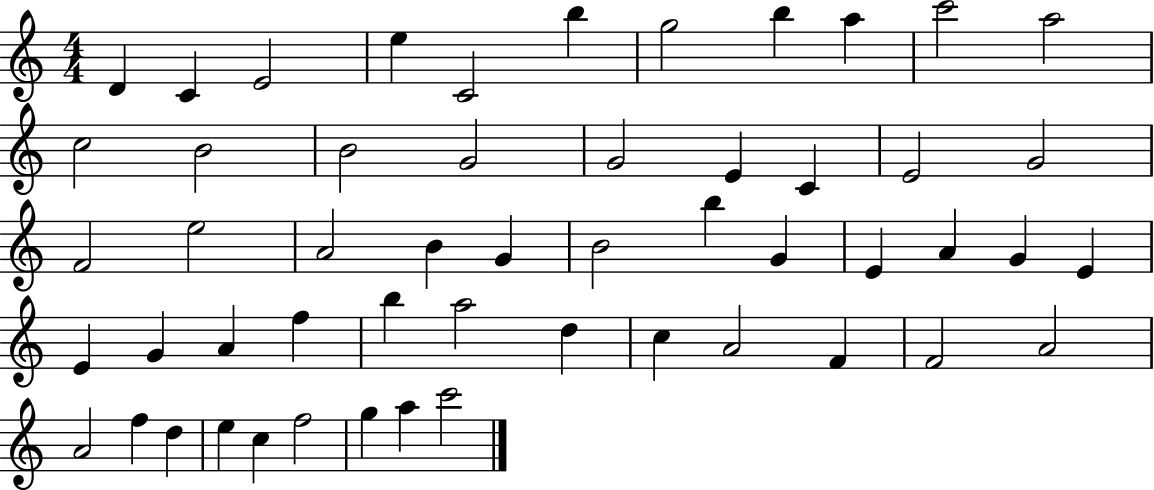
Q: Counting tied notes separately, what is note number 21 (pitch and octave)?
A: F4